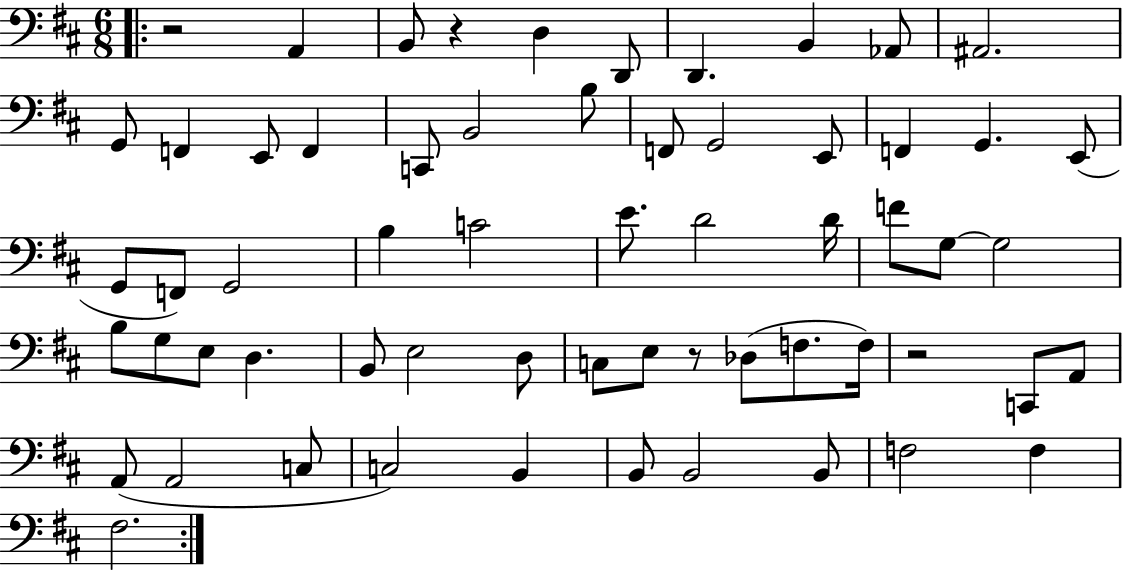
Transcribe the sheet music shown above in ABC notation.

X:1
T:
M:6/8
L:1/8
K:D clef=bass
|: z4 A,,2 | B,, z2 D,2 D,, | D,,3 B,,2 _A,, | ^A,,6 |
G,, =F,,2 E,, =F,,2 | =C,, B,,4 B, | =F,, G,,4 E,, | =F,,2 G,,3 (E,, |
G,, =F,,) G,,4 | B,2 =C4 | E3/2 D4 D/2 | =F G,- G,4 |
B, G, E, D,3 | B,, E,4 D, | =C, E, z (_D, =F,3/2 =F,/2) | z4 =C,, A,, |
(A,, A,,4 =C, | =C,4) B,,2 | B,, B,,4 B,, | =F,4 =F,2 |
F,6 :|